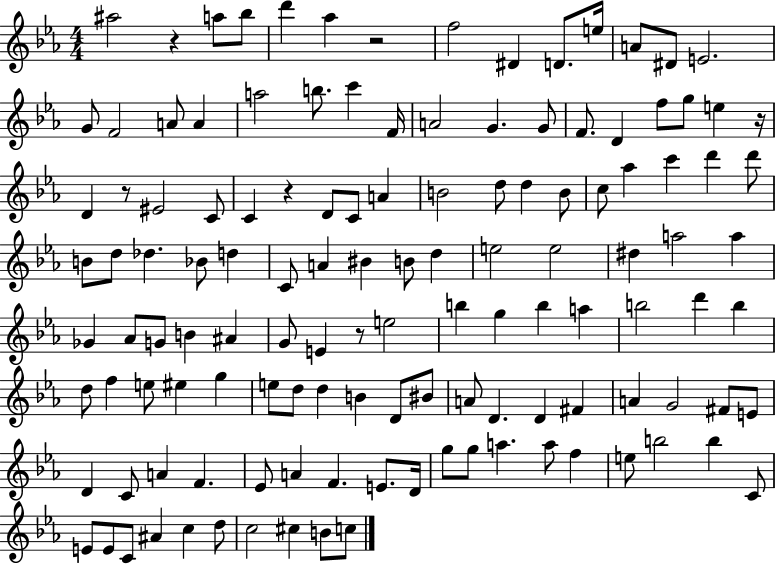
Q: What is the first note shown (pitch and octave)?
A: A#5